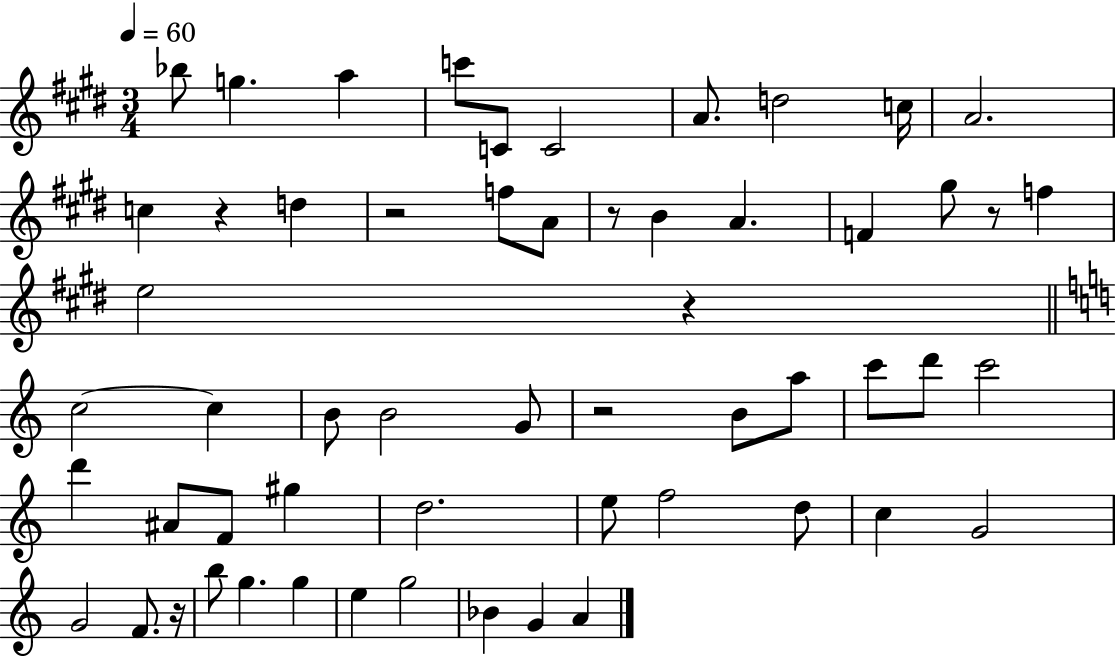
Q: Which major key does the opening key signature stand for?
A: E major